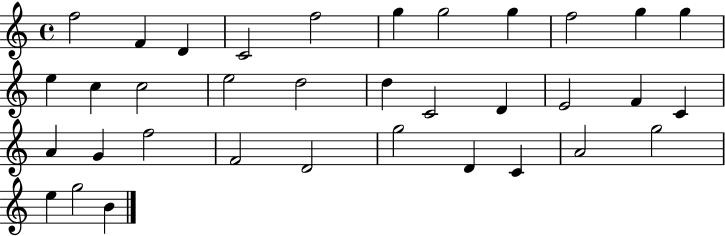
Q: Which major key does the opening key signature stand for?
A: C major